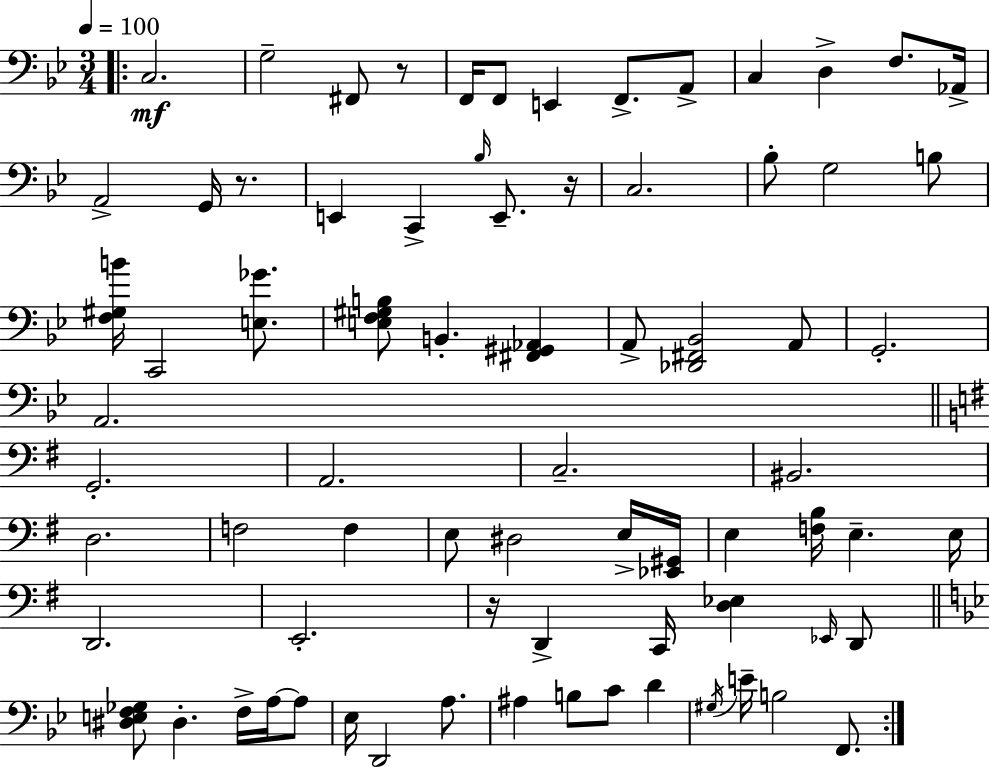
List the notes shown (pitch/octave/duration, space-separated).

C3/h. G3/h F#2/e R/e F2/s F2/e E2/q F2/e. A2/e C3/q D3/q F3/e. Ab2/s A2/h G2/s R/e. E2/q C2/q {Bb3/s} E2/e. R/s C3/h. Bb3/e G3/h B3/e [F3,G#3,B4]/s C2/h [E3,Gb4]/e. [E3,F3,G#3,B3]/e B2/q. [F#2,G#2,Ab2]/q A2/e [Db2,F#2,Bb2]/h A2/e G2/h. A2/h. G2/h. A2/h. C3/h. B#2/h. D3/h. F3/h F3/q E3/e D#3/h E3/s [Eb2,G#2]/s E3/q [F3,B3]/s E3/q. E3/s D2/h. E2/h. R/s D2/q C2/s [D3,Eb3]/q {Eb2/s} D2/e [D#3,E3,F3,Gb3]/e D#3/q. F3/s A3/s A3/e Eb3/s D2/h A3/e. A#3/q B3/e C4/e D4/q {G#3/s} E4/s B3/h F2/e.